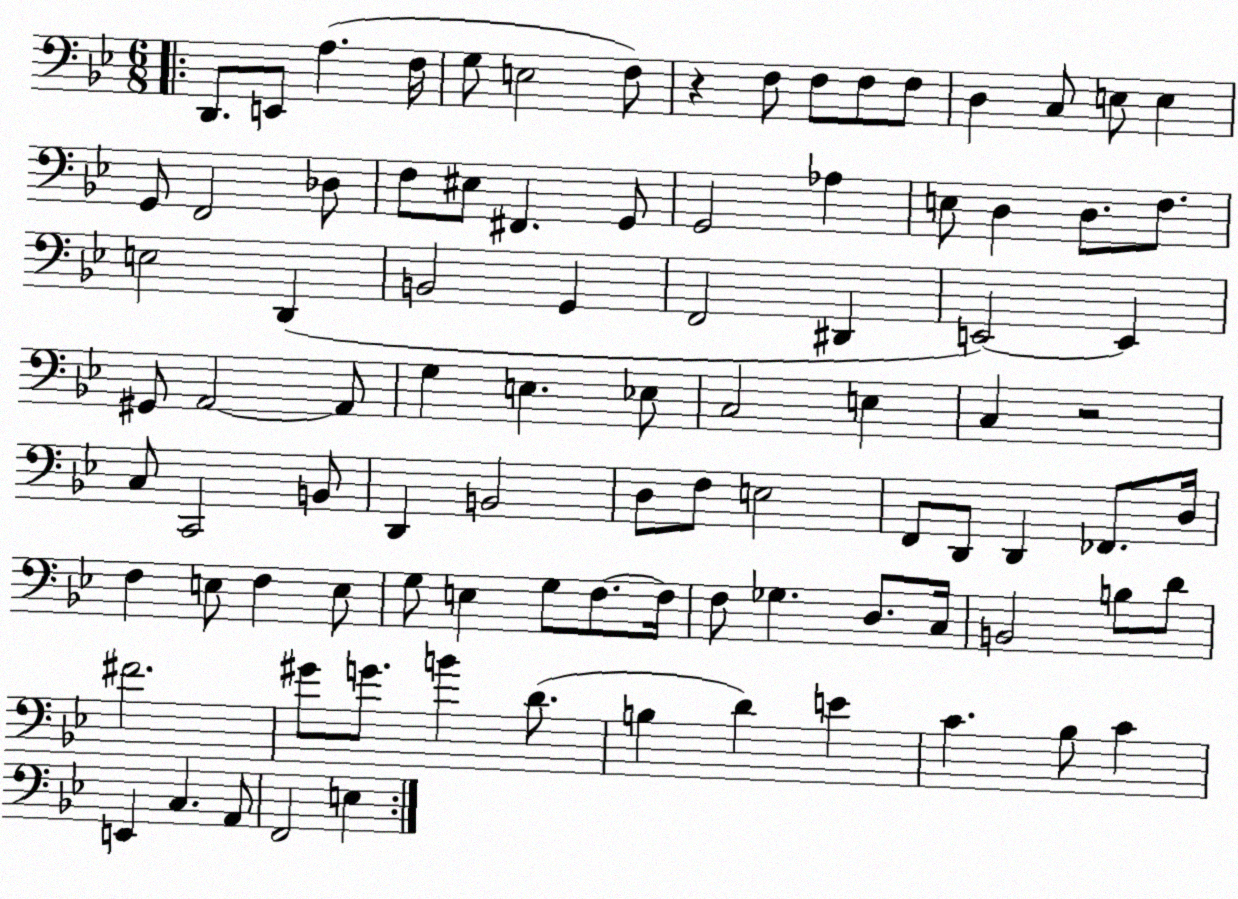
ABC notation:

X:1
T:
M:6/8
L:1/8
K:Bb clef=bass
|: D,,3/2 =E,, (A,3 F,/2 | G, =E,4 F,) | z2 F, F, F, F, | D,2 C, =E, =E,2 |
G,, F,,4 _D, | F, ^E, ^F,,3 G,, | G,,4 _A,2 | =E, D,2 D,3/2 F,3/2 |
=E,4 (D,,2 | =B,,4 G,,2 | F,,4 ^D,,2 | =E,,4-) =E,,2 |
^G,, A,,4- A,, | G,2 =E,3 _E, | C,4 =E,2 | C,2 z4 |
C, C,,4 =B,, | D,,2 =B,,4 | D, F, =E,4 | F,, D,, D,,2 _F,,3/2 D,/2 |
F,2 =E, F,2 =E, | G, =E,2 G, F,3/2- F,/2 | F, _G,3 D,3/2 C,/2 | =B,,4 =B, D |
^F6 | ^G =G3/2 =B2 (D3/2 | =B,2 D2) =E2 | C3 B, C2 |
=E,,2 C,3 A,, | F,,4 =E,2 :|